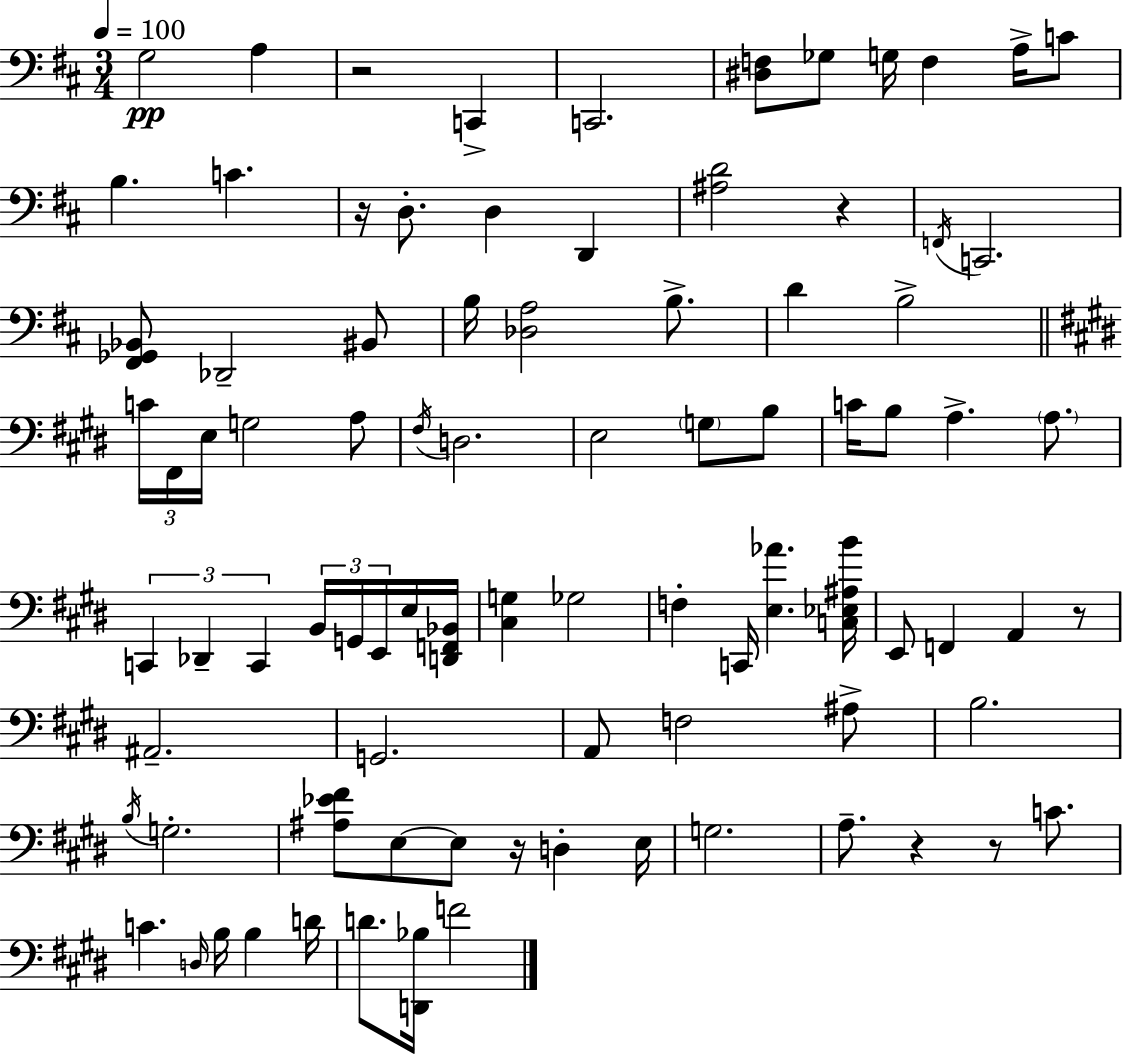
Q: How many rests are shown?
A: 7